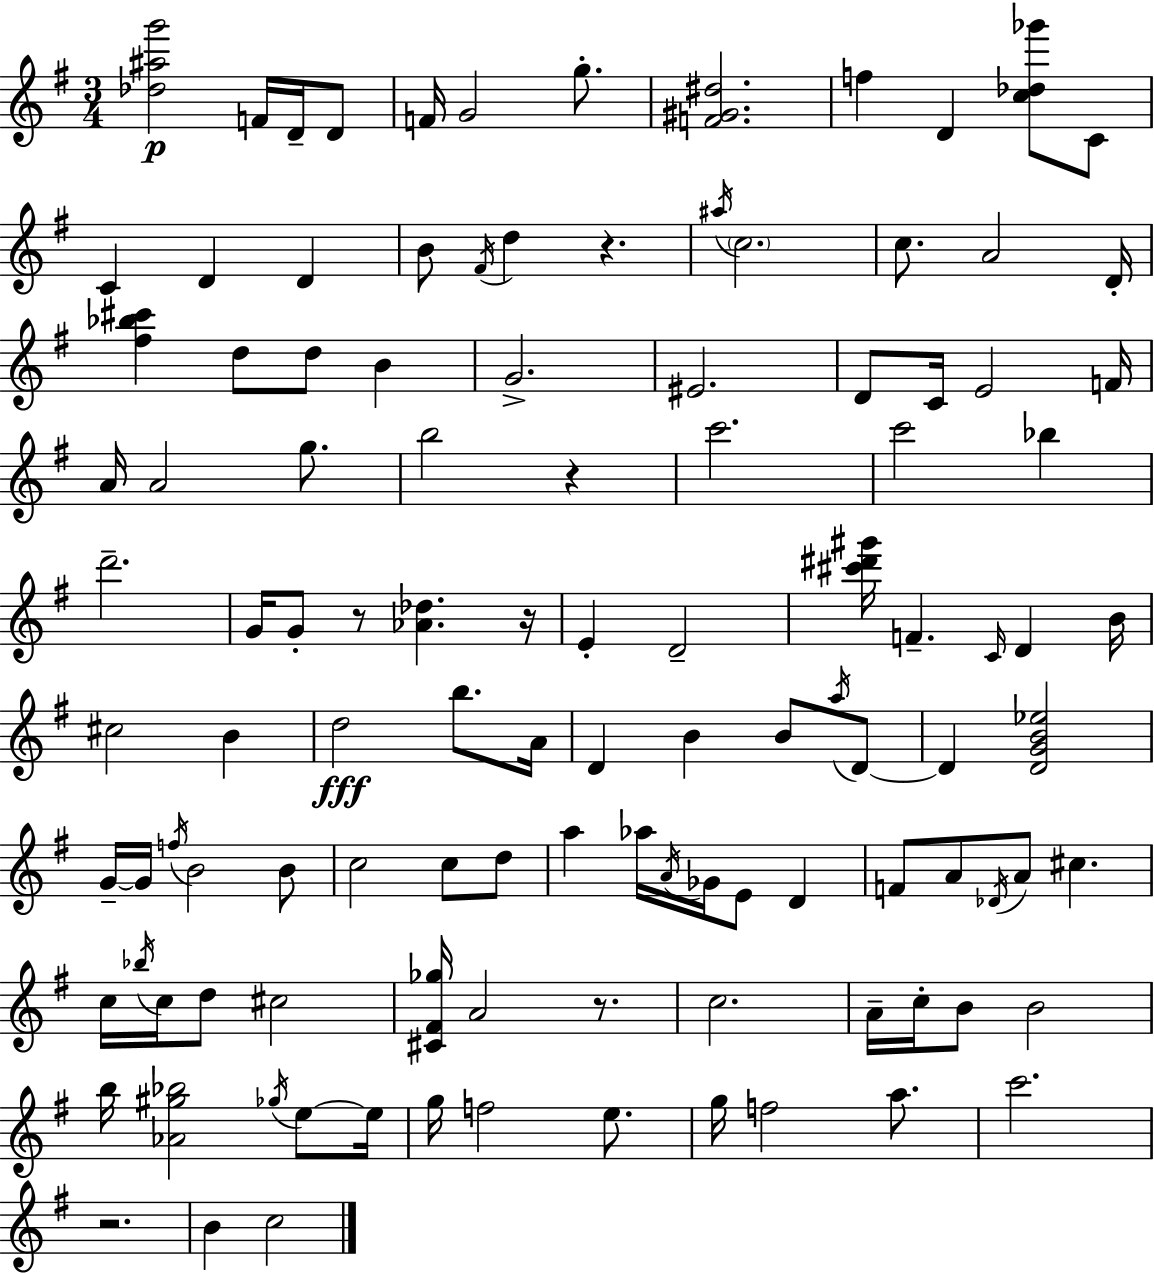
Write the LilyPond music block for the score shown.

{
  \clef treble
  \numericTimeSignature
  \time 3/4
  \key e \minor
  <des'' ais'' g'''>2\p f'16 d'16-- d'8 | f'16 g'2 g''8.-. | <f' gis' dis''>2. | f''4 d'4 <c'' des'' ges'''>8 c'8 | \break c'4 d'4 d'4 | b'8 \acciaccatura { fis'16 } d''4 r4. | \acciaccatura { ais''16 } \parenthesize c''2. | c''8. a'2 d'16-. | \break <fis'' bes'' cis'''>4 d''8 d''8 b'4 | g'2.-> | eis'2. | d'8 c'16 e'2 f'16 | \break a'16 a'2 g''8. | b''2 r4 | c'''2. | c'''2 bes''4 | \break d'''2.-- | g'16 g'8-. r8 <aes' des''>4. r16 | e'4-. d'2-- | <cis''' dis''' gis'''>16 f'4.-- \grace { c'16 } d'4 b'16 | \break cis''2 b'4 | d''2\fff b''8. a'16 | d'4 b'4 b'8 \acciaccatura { a''16 } d'8~ | d'4 <d' g' b' ees''>2 | \break g'16--~ g'16 \acciaccatura { f''16 } b'2 b'8 | c''2 c''8 d''8 | a''4 aes''16 \acciaccatura { a'16 } ges'16 e'8 d'4 | f'8 a'8 \acciaccatura { des'16 } a'8 cis''4. | \break c''16 \acciaccatura { bes''16 } c''16 d''8 cis''2 | <cis' fis' ges''>16 a'2 r8. | c''2. | a'16-- c''16-. b'8 b'2 | \break b''16 <aes' gis'' bes''>2 \acciaccatura { ges''16 } e''8~ e''16 | g''16 f''2 e''8. | g''16 f''2 a''8. | c'''2. | \break r2. | b'4 c''2 | \bar "|."
}